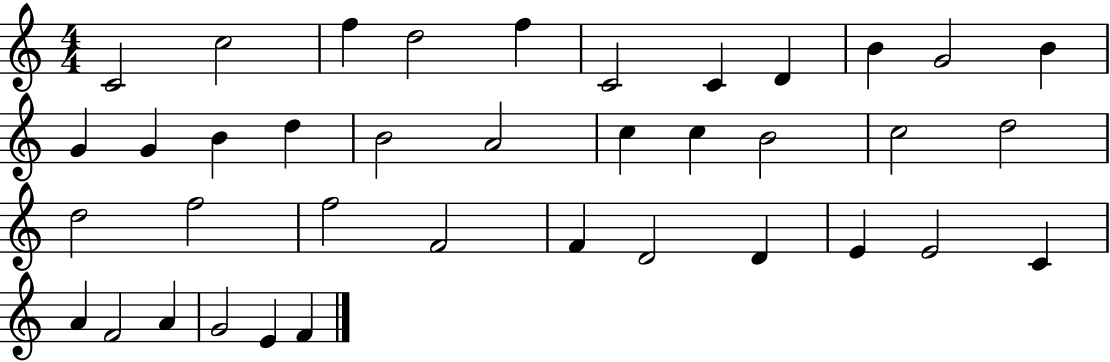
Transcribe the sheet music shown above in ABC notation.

X:1
T:
M:4/4
L:1/8
K:C
C4 c4 | f2 d4 f2 | C4 C2 D2 | B2 G4 B2 |
G2 G2 B2 d2 | B4 A4 | c2 c2 B4 | c4 d4 |
d4 f4 | f4 F4 | F2 D4 D2 | E2 E4 C2 |
A2 F4 A2 | G4 E2 F2 |]